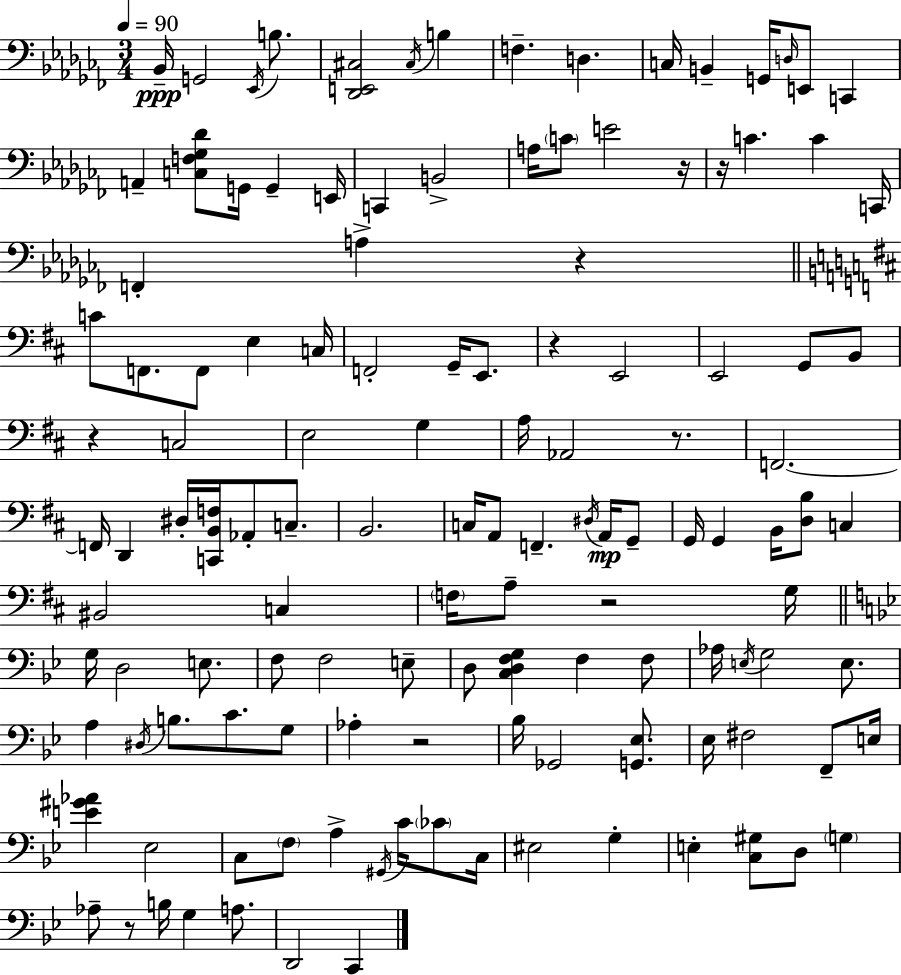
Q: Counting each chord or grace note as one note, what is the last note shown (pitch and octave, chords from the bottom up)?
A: C2